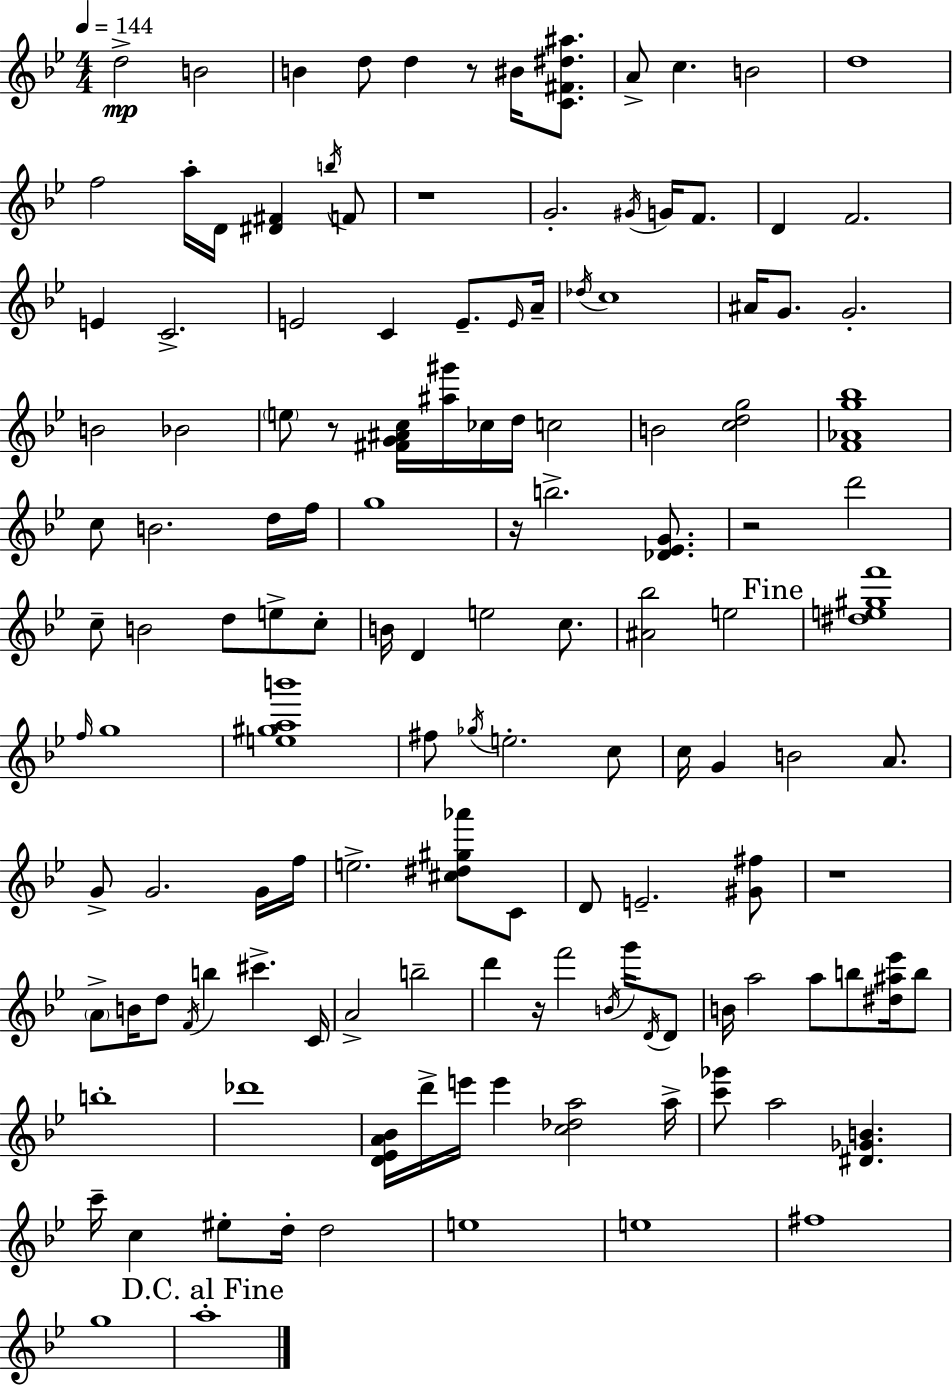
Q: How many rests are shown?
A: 7